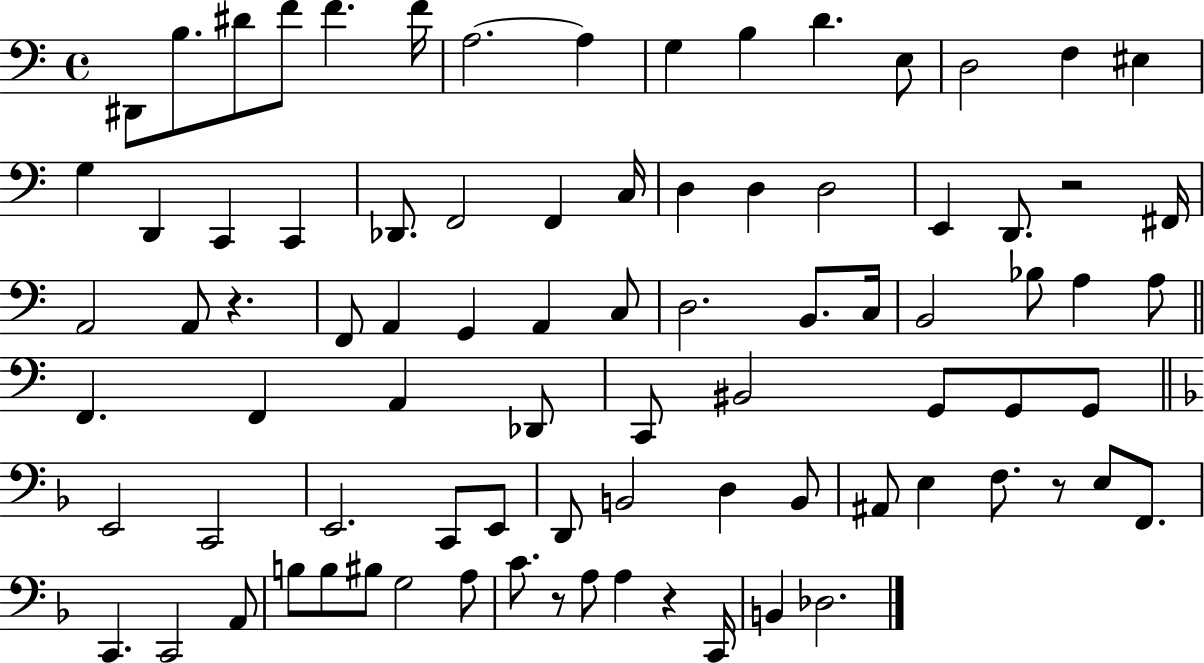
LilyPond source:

{
  \clef bass
  \time 4/4
  \defaultTimeSignature
  \key c \major
  dis,8 b8. dis'8 f'8 f'4. f'16 | a2.~ a4 | g4 b4 d'4. e8 | d2 f4 eis4 | \break g4 d,4 c,4 c,4 | des,8. f,2 f,4 c16 | d4 d4 d2 | e,4 d,8. r2 fis,16 | \break a,2 a,8 r4. | f,8 a,4 g,4 a,4 c8 | d2. b,8. c16 | b,2 bes8 a4 a8 | \break \bar "||" \break \key c \major f,4. f,4 a,4 des,8 | c,8 bis,2 g,8 g,8 g,8 | \bar "||" \break \key f \major e,2 c,2 | e,2. c,8 e,8 | d,8 b,2 d4 b,8 | ais,8 e4 f8. r8 e8 f,8. | \break c,4. c,2 a,8 | b8 b8 bis8 g2 a8 | c'8. r8 a8 a4 r4 c,16 | b,4 des2. | \break \bar "|."
}